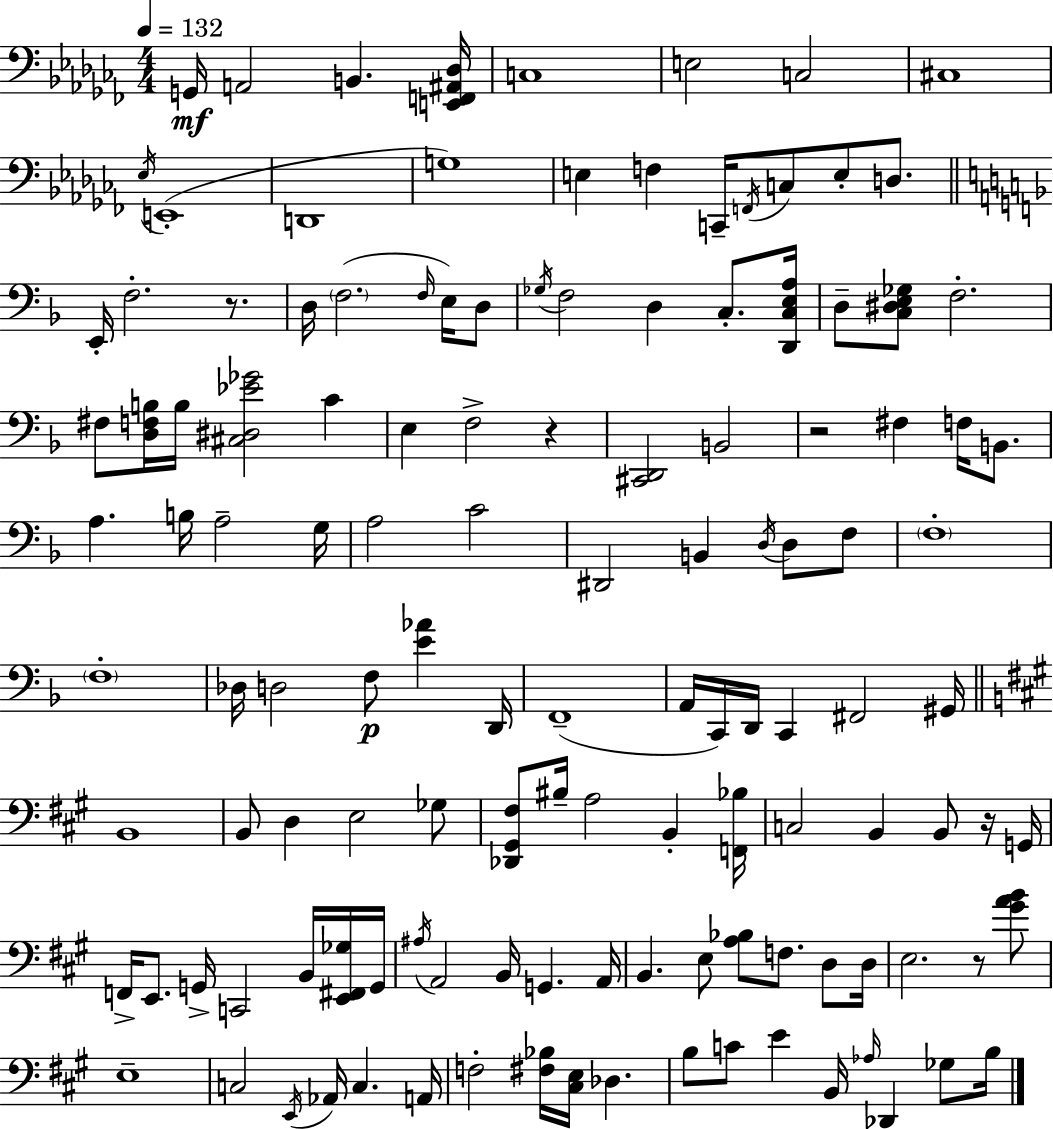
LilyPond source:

{
  \clef bass
  \numericTimeSignature
  \time 4/4
  \key aes \minor
  \tempo 4 = 132
  g,16\mf a,2 b,4. <e, f, ais, des>16 | c1 | e2 c2 | cis1 | \break \acciaccatura { ees16 } e,1-.( | d,1 | g1) | e4 f4 c,16-- \acciaccatura { f,16 } c8 e8-. d8. | \break \bar "||" \break \key d \minor e,16-. f2.-. r8. | d16 \parenthesize f2.( \grace { f16 } e16) d8 | \acciaccatura { ges16 } f2 d4 c8.-. <d, c e a>16 | d8-- <c dis e ges>8 f2.-. | \break fis8 <d f b>16 b16 <cis dis ees' ges'>2 c'4 | e4 f2-> r4 | <cis, d,>2 b,2 | r2 fis4 f16 b,8. | \break a4. b16 a2-- g16 | a2 c'2 | dis,2 b,4 \acciaccatura { d16 } d8 f8 | \parenthesize f1-. | \break \parenthesize f1-. | des16 d2 f8\p <e' aes'>4 d,16 | f,1--( | a,16 c,16) d,16 c,4 fis,2 gis,16 | \break \bar "||" \break \key a \major b,1 | b,8 d4 e2 ges8 | <des, gis, fis>8 bis16-- a2 b,4-. <f, bes>16 | c2 b,4 b,8 r16 g,16 | \break f,16-> e,8. g,16-> c,2 b,16 <e, fis, ges>16 g,16 | \acciaccatura { ais16 } a,2 b,16 g,4. a,16 | b,4. e8 <a bes>8 f8. d8 d16 | e2. r8 <gis' a' b'>8 | \break e1-- | c2 \acciaccatura { e,16 } aes,16 c4. a,16 | f2-. <fis bes>16 <cis e>16 des4. | b8 c'8 e'4 b,16 \grace { aes16 } des,4 ges8 b16 | \break \bar "|."
}